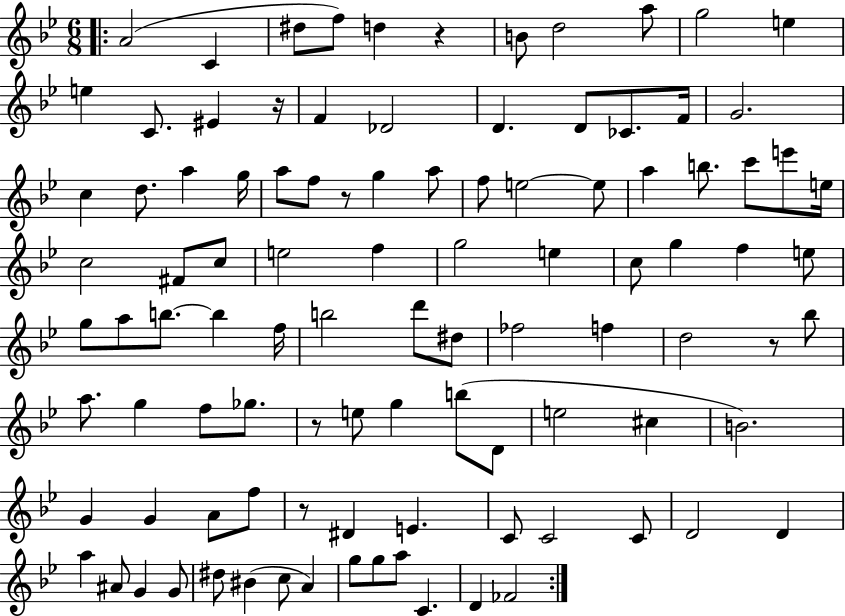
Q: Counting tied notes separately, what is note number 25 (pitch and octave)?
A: A5